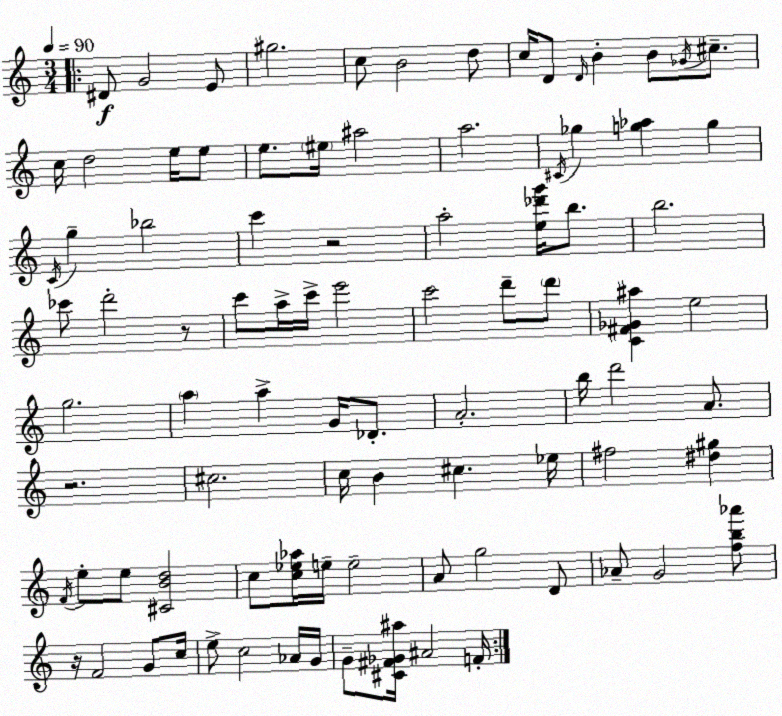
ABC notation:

X:1
T:
M:3/4
L:1/8
Q:1/4=90
K:Am
|: !f!^D G4 E | ^g6 | c B4 d | c/2 D {D/2} .B2 B {/_G/2} !tenuto!^c3/2 |
c/2 d4 e/2 e | e3/2 ^e/2 ^a4 | a6 | {/^C/2} _g2 [=g_a]2 =g2 |
{/C/2} !tenuto!g2 _b4 | c'2 z4 | .a4 [e_d'g']/2 b3/2 | b6 |
_c' .d'4 z | c' !accent!a/2 !accent!c'/2 e'4 | c'4 !tenuto!d' d' | [C^F_G^a]2 e4 |
g6 | a2 !accent!a2 G/2 ._D3/2 | .A6 | b/2 d'4 A3/2 |
z6 | ^c6 | c/2 B2 ^c3 _e/2 | ^f4 [^d^g]2 |
{/F/2} .e e [^CBd]4 | c [c_e_a]/2 !tenuto!=e/2 !tenuto!=e4 | A g4 D | !tenuto!_A G4 [fb_a'] |
z/2 F4 G c/2 | !accent!e c4 _A/2 G/2 | !tenuto!G [^C^F_G^a]/2 ^A4 .=F/2 :|